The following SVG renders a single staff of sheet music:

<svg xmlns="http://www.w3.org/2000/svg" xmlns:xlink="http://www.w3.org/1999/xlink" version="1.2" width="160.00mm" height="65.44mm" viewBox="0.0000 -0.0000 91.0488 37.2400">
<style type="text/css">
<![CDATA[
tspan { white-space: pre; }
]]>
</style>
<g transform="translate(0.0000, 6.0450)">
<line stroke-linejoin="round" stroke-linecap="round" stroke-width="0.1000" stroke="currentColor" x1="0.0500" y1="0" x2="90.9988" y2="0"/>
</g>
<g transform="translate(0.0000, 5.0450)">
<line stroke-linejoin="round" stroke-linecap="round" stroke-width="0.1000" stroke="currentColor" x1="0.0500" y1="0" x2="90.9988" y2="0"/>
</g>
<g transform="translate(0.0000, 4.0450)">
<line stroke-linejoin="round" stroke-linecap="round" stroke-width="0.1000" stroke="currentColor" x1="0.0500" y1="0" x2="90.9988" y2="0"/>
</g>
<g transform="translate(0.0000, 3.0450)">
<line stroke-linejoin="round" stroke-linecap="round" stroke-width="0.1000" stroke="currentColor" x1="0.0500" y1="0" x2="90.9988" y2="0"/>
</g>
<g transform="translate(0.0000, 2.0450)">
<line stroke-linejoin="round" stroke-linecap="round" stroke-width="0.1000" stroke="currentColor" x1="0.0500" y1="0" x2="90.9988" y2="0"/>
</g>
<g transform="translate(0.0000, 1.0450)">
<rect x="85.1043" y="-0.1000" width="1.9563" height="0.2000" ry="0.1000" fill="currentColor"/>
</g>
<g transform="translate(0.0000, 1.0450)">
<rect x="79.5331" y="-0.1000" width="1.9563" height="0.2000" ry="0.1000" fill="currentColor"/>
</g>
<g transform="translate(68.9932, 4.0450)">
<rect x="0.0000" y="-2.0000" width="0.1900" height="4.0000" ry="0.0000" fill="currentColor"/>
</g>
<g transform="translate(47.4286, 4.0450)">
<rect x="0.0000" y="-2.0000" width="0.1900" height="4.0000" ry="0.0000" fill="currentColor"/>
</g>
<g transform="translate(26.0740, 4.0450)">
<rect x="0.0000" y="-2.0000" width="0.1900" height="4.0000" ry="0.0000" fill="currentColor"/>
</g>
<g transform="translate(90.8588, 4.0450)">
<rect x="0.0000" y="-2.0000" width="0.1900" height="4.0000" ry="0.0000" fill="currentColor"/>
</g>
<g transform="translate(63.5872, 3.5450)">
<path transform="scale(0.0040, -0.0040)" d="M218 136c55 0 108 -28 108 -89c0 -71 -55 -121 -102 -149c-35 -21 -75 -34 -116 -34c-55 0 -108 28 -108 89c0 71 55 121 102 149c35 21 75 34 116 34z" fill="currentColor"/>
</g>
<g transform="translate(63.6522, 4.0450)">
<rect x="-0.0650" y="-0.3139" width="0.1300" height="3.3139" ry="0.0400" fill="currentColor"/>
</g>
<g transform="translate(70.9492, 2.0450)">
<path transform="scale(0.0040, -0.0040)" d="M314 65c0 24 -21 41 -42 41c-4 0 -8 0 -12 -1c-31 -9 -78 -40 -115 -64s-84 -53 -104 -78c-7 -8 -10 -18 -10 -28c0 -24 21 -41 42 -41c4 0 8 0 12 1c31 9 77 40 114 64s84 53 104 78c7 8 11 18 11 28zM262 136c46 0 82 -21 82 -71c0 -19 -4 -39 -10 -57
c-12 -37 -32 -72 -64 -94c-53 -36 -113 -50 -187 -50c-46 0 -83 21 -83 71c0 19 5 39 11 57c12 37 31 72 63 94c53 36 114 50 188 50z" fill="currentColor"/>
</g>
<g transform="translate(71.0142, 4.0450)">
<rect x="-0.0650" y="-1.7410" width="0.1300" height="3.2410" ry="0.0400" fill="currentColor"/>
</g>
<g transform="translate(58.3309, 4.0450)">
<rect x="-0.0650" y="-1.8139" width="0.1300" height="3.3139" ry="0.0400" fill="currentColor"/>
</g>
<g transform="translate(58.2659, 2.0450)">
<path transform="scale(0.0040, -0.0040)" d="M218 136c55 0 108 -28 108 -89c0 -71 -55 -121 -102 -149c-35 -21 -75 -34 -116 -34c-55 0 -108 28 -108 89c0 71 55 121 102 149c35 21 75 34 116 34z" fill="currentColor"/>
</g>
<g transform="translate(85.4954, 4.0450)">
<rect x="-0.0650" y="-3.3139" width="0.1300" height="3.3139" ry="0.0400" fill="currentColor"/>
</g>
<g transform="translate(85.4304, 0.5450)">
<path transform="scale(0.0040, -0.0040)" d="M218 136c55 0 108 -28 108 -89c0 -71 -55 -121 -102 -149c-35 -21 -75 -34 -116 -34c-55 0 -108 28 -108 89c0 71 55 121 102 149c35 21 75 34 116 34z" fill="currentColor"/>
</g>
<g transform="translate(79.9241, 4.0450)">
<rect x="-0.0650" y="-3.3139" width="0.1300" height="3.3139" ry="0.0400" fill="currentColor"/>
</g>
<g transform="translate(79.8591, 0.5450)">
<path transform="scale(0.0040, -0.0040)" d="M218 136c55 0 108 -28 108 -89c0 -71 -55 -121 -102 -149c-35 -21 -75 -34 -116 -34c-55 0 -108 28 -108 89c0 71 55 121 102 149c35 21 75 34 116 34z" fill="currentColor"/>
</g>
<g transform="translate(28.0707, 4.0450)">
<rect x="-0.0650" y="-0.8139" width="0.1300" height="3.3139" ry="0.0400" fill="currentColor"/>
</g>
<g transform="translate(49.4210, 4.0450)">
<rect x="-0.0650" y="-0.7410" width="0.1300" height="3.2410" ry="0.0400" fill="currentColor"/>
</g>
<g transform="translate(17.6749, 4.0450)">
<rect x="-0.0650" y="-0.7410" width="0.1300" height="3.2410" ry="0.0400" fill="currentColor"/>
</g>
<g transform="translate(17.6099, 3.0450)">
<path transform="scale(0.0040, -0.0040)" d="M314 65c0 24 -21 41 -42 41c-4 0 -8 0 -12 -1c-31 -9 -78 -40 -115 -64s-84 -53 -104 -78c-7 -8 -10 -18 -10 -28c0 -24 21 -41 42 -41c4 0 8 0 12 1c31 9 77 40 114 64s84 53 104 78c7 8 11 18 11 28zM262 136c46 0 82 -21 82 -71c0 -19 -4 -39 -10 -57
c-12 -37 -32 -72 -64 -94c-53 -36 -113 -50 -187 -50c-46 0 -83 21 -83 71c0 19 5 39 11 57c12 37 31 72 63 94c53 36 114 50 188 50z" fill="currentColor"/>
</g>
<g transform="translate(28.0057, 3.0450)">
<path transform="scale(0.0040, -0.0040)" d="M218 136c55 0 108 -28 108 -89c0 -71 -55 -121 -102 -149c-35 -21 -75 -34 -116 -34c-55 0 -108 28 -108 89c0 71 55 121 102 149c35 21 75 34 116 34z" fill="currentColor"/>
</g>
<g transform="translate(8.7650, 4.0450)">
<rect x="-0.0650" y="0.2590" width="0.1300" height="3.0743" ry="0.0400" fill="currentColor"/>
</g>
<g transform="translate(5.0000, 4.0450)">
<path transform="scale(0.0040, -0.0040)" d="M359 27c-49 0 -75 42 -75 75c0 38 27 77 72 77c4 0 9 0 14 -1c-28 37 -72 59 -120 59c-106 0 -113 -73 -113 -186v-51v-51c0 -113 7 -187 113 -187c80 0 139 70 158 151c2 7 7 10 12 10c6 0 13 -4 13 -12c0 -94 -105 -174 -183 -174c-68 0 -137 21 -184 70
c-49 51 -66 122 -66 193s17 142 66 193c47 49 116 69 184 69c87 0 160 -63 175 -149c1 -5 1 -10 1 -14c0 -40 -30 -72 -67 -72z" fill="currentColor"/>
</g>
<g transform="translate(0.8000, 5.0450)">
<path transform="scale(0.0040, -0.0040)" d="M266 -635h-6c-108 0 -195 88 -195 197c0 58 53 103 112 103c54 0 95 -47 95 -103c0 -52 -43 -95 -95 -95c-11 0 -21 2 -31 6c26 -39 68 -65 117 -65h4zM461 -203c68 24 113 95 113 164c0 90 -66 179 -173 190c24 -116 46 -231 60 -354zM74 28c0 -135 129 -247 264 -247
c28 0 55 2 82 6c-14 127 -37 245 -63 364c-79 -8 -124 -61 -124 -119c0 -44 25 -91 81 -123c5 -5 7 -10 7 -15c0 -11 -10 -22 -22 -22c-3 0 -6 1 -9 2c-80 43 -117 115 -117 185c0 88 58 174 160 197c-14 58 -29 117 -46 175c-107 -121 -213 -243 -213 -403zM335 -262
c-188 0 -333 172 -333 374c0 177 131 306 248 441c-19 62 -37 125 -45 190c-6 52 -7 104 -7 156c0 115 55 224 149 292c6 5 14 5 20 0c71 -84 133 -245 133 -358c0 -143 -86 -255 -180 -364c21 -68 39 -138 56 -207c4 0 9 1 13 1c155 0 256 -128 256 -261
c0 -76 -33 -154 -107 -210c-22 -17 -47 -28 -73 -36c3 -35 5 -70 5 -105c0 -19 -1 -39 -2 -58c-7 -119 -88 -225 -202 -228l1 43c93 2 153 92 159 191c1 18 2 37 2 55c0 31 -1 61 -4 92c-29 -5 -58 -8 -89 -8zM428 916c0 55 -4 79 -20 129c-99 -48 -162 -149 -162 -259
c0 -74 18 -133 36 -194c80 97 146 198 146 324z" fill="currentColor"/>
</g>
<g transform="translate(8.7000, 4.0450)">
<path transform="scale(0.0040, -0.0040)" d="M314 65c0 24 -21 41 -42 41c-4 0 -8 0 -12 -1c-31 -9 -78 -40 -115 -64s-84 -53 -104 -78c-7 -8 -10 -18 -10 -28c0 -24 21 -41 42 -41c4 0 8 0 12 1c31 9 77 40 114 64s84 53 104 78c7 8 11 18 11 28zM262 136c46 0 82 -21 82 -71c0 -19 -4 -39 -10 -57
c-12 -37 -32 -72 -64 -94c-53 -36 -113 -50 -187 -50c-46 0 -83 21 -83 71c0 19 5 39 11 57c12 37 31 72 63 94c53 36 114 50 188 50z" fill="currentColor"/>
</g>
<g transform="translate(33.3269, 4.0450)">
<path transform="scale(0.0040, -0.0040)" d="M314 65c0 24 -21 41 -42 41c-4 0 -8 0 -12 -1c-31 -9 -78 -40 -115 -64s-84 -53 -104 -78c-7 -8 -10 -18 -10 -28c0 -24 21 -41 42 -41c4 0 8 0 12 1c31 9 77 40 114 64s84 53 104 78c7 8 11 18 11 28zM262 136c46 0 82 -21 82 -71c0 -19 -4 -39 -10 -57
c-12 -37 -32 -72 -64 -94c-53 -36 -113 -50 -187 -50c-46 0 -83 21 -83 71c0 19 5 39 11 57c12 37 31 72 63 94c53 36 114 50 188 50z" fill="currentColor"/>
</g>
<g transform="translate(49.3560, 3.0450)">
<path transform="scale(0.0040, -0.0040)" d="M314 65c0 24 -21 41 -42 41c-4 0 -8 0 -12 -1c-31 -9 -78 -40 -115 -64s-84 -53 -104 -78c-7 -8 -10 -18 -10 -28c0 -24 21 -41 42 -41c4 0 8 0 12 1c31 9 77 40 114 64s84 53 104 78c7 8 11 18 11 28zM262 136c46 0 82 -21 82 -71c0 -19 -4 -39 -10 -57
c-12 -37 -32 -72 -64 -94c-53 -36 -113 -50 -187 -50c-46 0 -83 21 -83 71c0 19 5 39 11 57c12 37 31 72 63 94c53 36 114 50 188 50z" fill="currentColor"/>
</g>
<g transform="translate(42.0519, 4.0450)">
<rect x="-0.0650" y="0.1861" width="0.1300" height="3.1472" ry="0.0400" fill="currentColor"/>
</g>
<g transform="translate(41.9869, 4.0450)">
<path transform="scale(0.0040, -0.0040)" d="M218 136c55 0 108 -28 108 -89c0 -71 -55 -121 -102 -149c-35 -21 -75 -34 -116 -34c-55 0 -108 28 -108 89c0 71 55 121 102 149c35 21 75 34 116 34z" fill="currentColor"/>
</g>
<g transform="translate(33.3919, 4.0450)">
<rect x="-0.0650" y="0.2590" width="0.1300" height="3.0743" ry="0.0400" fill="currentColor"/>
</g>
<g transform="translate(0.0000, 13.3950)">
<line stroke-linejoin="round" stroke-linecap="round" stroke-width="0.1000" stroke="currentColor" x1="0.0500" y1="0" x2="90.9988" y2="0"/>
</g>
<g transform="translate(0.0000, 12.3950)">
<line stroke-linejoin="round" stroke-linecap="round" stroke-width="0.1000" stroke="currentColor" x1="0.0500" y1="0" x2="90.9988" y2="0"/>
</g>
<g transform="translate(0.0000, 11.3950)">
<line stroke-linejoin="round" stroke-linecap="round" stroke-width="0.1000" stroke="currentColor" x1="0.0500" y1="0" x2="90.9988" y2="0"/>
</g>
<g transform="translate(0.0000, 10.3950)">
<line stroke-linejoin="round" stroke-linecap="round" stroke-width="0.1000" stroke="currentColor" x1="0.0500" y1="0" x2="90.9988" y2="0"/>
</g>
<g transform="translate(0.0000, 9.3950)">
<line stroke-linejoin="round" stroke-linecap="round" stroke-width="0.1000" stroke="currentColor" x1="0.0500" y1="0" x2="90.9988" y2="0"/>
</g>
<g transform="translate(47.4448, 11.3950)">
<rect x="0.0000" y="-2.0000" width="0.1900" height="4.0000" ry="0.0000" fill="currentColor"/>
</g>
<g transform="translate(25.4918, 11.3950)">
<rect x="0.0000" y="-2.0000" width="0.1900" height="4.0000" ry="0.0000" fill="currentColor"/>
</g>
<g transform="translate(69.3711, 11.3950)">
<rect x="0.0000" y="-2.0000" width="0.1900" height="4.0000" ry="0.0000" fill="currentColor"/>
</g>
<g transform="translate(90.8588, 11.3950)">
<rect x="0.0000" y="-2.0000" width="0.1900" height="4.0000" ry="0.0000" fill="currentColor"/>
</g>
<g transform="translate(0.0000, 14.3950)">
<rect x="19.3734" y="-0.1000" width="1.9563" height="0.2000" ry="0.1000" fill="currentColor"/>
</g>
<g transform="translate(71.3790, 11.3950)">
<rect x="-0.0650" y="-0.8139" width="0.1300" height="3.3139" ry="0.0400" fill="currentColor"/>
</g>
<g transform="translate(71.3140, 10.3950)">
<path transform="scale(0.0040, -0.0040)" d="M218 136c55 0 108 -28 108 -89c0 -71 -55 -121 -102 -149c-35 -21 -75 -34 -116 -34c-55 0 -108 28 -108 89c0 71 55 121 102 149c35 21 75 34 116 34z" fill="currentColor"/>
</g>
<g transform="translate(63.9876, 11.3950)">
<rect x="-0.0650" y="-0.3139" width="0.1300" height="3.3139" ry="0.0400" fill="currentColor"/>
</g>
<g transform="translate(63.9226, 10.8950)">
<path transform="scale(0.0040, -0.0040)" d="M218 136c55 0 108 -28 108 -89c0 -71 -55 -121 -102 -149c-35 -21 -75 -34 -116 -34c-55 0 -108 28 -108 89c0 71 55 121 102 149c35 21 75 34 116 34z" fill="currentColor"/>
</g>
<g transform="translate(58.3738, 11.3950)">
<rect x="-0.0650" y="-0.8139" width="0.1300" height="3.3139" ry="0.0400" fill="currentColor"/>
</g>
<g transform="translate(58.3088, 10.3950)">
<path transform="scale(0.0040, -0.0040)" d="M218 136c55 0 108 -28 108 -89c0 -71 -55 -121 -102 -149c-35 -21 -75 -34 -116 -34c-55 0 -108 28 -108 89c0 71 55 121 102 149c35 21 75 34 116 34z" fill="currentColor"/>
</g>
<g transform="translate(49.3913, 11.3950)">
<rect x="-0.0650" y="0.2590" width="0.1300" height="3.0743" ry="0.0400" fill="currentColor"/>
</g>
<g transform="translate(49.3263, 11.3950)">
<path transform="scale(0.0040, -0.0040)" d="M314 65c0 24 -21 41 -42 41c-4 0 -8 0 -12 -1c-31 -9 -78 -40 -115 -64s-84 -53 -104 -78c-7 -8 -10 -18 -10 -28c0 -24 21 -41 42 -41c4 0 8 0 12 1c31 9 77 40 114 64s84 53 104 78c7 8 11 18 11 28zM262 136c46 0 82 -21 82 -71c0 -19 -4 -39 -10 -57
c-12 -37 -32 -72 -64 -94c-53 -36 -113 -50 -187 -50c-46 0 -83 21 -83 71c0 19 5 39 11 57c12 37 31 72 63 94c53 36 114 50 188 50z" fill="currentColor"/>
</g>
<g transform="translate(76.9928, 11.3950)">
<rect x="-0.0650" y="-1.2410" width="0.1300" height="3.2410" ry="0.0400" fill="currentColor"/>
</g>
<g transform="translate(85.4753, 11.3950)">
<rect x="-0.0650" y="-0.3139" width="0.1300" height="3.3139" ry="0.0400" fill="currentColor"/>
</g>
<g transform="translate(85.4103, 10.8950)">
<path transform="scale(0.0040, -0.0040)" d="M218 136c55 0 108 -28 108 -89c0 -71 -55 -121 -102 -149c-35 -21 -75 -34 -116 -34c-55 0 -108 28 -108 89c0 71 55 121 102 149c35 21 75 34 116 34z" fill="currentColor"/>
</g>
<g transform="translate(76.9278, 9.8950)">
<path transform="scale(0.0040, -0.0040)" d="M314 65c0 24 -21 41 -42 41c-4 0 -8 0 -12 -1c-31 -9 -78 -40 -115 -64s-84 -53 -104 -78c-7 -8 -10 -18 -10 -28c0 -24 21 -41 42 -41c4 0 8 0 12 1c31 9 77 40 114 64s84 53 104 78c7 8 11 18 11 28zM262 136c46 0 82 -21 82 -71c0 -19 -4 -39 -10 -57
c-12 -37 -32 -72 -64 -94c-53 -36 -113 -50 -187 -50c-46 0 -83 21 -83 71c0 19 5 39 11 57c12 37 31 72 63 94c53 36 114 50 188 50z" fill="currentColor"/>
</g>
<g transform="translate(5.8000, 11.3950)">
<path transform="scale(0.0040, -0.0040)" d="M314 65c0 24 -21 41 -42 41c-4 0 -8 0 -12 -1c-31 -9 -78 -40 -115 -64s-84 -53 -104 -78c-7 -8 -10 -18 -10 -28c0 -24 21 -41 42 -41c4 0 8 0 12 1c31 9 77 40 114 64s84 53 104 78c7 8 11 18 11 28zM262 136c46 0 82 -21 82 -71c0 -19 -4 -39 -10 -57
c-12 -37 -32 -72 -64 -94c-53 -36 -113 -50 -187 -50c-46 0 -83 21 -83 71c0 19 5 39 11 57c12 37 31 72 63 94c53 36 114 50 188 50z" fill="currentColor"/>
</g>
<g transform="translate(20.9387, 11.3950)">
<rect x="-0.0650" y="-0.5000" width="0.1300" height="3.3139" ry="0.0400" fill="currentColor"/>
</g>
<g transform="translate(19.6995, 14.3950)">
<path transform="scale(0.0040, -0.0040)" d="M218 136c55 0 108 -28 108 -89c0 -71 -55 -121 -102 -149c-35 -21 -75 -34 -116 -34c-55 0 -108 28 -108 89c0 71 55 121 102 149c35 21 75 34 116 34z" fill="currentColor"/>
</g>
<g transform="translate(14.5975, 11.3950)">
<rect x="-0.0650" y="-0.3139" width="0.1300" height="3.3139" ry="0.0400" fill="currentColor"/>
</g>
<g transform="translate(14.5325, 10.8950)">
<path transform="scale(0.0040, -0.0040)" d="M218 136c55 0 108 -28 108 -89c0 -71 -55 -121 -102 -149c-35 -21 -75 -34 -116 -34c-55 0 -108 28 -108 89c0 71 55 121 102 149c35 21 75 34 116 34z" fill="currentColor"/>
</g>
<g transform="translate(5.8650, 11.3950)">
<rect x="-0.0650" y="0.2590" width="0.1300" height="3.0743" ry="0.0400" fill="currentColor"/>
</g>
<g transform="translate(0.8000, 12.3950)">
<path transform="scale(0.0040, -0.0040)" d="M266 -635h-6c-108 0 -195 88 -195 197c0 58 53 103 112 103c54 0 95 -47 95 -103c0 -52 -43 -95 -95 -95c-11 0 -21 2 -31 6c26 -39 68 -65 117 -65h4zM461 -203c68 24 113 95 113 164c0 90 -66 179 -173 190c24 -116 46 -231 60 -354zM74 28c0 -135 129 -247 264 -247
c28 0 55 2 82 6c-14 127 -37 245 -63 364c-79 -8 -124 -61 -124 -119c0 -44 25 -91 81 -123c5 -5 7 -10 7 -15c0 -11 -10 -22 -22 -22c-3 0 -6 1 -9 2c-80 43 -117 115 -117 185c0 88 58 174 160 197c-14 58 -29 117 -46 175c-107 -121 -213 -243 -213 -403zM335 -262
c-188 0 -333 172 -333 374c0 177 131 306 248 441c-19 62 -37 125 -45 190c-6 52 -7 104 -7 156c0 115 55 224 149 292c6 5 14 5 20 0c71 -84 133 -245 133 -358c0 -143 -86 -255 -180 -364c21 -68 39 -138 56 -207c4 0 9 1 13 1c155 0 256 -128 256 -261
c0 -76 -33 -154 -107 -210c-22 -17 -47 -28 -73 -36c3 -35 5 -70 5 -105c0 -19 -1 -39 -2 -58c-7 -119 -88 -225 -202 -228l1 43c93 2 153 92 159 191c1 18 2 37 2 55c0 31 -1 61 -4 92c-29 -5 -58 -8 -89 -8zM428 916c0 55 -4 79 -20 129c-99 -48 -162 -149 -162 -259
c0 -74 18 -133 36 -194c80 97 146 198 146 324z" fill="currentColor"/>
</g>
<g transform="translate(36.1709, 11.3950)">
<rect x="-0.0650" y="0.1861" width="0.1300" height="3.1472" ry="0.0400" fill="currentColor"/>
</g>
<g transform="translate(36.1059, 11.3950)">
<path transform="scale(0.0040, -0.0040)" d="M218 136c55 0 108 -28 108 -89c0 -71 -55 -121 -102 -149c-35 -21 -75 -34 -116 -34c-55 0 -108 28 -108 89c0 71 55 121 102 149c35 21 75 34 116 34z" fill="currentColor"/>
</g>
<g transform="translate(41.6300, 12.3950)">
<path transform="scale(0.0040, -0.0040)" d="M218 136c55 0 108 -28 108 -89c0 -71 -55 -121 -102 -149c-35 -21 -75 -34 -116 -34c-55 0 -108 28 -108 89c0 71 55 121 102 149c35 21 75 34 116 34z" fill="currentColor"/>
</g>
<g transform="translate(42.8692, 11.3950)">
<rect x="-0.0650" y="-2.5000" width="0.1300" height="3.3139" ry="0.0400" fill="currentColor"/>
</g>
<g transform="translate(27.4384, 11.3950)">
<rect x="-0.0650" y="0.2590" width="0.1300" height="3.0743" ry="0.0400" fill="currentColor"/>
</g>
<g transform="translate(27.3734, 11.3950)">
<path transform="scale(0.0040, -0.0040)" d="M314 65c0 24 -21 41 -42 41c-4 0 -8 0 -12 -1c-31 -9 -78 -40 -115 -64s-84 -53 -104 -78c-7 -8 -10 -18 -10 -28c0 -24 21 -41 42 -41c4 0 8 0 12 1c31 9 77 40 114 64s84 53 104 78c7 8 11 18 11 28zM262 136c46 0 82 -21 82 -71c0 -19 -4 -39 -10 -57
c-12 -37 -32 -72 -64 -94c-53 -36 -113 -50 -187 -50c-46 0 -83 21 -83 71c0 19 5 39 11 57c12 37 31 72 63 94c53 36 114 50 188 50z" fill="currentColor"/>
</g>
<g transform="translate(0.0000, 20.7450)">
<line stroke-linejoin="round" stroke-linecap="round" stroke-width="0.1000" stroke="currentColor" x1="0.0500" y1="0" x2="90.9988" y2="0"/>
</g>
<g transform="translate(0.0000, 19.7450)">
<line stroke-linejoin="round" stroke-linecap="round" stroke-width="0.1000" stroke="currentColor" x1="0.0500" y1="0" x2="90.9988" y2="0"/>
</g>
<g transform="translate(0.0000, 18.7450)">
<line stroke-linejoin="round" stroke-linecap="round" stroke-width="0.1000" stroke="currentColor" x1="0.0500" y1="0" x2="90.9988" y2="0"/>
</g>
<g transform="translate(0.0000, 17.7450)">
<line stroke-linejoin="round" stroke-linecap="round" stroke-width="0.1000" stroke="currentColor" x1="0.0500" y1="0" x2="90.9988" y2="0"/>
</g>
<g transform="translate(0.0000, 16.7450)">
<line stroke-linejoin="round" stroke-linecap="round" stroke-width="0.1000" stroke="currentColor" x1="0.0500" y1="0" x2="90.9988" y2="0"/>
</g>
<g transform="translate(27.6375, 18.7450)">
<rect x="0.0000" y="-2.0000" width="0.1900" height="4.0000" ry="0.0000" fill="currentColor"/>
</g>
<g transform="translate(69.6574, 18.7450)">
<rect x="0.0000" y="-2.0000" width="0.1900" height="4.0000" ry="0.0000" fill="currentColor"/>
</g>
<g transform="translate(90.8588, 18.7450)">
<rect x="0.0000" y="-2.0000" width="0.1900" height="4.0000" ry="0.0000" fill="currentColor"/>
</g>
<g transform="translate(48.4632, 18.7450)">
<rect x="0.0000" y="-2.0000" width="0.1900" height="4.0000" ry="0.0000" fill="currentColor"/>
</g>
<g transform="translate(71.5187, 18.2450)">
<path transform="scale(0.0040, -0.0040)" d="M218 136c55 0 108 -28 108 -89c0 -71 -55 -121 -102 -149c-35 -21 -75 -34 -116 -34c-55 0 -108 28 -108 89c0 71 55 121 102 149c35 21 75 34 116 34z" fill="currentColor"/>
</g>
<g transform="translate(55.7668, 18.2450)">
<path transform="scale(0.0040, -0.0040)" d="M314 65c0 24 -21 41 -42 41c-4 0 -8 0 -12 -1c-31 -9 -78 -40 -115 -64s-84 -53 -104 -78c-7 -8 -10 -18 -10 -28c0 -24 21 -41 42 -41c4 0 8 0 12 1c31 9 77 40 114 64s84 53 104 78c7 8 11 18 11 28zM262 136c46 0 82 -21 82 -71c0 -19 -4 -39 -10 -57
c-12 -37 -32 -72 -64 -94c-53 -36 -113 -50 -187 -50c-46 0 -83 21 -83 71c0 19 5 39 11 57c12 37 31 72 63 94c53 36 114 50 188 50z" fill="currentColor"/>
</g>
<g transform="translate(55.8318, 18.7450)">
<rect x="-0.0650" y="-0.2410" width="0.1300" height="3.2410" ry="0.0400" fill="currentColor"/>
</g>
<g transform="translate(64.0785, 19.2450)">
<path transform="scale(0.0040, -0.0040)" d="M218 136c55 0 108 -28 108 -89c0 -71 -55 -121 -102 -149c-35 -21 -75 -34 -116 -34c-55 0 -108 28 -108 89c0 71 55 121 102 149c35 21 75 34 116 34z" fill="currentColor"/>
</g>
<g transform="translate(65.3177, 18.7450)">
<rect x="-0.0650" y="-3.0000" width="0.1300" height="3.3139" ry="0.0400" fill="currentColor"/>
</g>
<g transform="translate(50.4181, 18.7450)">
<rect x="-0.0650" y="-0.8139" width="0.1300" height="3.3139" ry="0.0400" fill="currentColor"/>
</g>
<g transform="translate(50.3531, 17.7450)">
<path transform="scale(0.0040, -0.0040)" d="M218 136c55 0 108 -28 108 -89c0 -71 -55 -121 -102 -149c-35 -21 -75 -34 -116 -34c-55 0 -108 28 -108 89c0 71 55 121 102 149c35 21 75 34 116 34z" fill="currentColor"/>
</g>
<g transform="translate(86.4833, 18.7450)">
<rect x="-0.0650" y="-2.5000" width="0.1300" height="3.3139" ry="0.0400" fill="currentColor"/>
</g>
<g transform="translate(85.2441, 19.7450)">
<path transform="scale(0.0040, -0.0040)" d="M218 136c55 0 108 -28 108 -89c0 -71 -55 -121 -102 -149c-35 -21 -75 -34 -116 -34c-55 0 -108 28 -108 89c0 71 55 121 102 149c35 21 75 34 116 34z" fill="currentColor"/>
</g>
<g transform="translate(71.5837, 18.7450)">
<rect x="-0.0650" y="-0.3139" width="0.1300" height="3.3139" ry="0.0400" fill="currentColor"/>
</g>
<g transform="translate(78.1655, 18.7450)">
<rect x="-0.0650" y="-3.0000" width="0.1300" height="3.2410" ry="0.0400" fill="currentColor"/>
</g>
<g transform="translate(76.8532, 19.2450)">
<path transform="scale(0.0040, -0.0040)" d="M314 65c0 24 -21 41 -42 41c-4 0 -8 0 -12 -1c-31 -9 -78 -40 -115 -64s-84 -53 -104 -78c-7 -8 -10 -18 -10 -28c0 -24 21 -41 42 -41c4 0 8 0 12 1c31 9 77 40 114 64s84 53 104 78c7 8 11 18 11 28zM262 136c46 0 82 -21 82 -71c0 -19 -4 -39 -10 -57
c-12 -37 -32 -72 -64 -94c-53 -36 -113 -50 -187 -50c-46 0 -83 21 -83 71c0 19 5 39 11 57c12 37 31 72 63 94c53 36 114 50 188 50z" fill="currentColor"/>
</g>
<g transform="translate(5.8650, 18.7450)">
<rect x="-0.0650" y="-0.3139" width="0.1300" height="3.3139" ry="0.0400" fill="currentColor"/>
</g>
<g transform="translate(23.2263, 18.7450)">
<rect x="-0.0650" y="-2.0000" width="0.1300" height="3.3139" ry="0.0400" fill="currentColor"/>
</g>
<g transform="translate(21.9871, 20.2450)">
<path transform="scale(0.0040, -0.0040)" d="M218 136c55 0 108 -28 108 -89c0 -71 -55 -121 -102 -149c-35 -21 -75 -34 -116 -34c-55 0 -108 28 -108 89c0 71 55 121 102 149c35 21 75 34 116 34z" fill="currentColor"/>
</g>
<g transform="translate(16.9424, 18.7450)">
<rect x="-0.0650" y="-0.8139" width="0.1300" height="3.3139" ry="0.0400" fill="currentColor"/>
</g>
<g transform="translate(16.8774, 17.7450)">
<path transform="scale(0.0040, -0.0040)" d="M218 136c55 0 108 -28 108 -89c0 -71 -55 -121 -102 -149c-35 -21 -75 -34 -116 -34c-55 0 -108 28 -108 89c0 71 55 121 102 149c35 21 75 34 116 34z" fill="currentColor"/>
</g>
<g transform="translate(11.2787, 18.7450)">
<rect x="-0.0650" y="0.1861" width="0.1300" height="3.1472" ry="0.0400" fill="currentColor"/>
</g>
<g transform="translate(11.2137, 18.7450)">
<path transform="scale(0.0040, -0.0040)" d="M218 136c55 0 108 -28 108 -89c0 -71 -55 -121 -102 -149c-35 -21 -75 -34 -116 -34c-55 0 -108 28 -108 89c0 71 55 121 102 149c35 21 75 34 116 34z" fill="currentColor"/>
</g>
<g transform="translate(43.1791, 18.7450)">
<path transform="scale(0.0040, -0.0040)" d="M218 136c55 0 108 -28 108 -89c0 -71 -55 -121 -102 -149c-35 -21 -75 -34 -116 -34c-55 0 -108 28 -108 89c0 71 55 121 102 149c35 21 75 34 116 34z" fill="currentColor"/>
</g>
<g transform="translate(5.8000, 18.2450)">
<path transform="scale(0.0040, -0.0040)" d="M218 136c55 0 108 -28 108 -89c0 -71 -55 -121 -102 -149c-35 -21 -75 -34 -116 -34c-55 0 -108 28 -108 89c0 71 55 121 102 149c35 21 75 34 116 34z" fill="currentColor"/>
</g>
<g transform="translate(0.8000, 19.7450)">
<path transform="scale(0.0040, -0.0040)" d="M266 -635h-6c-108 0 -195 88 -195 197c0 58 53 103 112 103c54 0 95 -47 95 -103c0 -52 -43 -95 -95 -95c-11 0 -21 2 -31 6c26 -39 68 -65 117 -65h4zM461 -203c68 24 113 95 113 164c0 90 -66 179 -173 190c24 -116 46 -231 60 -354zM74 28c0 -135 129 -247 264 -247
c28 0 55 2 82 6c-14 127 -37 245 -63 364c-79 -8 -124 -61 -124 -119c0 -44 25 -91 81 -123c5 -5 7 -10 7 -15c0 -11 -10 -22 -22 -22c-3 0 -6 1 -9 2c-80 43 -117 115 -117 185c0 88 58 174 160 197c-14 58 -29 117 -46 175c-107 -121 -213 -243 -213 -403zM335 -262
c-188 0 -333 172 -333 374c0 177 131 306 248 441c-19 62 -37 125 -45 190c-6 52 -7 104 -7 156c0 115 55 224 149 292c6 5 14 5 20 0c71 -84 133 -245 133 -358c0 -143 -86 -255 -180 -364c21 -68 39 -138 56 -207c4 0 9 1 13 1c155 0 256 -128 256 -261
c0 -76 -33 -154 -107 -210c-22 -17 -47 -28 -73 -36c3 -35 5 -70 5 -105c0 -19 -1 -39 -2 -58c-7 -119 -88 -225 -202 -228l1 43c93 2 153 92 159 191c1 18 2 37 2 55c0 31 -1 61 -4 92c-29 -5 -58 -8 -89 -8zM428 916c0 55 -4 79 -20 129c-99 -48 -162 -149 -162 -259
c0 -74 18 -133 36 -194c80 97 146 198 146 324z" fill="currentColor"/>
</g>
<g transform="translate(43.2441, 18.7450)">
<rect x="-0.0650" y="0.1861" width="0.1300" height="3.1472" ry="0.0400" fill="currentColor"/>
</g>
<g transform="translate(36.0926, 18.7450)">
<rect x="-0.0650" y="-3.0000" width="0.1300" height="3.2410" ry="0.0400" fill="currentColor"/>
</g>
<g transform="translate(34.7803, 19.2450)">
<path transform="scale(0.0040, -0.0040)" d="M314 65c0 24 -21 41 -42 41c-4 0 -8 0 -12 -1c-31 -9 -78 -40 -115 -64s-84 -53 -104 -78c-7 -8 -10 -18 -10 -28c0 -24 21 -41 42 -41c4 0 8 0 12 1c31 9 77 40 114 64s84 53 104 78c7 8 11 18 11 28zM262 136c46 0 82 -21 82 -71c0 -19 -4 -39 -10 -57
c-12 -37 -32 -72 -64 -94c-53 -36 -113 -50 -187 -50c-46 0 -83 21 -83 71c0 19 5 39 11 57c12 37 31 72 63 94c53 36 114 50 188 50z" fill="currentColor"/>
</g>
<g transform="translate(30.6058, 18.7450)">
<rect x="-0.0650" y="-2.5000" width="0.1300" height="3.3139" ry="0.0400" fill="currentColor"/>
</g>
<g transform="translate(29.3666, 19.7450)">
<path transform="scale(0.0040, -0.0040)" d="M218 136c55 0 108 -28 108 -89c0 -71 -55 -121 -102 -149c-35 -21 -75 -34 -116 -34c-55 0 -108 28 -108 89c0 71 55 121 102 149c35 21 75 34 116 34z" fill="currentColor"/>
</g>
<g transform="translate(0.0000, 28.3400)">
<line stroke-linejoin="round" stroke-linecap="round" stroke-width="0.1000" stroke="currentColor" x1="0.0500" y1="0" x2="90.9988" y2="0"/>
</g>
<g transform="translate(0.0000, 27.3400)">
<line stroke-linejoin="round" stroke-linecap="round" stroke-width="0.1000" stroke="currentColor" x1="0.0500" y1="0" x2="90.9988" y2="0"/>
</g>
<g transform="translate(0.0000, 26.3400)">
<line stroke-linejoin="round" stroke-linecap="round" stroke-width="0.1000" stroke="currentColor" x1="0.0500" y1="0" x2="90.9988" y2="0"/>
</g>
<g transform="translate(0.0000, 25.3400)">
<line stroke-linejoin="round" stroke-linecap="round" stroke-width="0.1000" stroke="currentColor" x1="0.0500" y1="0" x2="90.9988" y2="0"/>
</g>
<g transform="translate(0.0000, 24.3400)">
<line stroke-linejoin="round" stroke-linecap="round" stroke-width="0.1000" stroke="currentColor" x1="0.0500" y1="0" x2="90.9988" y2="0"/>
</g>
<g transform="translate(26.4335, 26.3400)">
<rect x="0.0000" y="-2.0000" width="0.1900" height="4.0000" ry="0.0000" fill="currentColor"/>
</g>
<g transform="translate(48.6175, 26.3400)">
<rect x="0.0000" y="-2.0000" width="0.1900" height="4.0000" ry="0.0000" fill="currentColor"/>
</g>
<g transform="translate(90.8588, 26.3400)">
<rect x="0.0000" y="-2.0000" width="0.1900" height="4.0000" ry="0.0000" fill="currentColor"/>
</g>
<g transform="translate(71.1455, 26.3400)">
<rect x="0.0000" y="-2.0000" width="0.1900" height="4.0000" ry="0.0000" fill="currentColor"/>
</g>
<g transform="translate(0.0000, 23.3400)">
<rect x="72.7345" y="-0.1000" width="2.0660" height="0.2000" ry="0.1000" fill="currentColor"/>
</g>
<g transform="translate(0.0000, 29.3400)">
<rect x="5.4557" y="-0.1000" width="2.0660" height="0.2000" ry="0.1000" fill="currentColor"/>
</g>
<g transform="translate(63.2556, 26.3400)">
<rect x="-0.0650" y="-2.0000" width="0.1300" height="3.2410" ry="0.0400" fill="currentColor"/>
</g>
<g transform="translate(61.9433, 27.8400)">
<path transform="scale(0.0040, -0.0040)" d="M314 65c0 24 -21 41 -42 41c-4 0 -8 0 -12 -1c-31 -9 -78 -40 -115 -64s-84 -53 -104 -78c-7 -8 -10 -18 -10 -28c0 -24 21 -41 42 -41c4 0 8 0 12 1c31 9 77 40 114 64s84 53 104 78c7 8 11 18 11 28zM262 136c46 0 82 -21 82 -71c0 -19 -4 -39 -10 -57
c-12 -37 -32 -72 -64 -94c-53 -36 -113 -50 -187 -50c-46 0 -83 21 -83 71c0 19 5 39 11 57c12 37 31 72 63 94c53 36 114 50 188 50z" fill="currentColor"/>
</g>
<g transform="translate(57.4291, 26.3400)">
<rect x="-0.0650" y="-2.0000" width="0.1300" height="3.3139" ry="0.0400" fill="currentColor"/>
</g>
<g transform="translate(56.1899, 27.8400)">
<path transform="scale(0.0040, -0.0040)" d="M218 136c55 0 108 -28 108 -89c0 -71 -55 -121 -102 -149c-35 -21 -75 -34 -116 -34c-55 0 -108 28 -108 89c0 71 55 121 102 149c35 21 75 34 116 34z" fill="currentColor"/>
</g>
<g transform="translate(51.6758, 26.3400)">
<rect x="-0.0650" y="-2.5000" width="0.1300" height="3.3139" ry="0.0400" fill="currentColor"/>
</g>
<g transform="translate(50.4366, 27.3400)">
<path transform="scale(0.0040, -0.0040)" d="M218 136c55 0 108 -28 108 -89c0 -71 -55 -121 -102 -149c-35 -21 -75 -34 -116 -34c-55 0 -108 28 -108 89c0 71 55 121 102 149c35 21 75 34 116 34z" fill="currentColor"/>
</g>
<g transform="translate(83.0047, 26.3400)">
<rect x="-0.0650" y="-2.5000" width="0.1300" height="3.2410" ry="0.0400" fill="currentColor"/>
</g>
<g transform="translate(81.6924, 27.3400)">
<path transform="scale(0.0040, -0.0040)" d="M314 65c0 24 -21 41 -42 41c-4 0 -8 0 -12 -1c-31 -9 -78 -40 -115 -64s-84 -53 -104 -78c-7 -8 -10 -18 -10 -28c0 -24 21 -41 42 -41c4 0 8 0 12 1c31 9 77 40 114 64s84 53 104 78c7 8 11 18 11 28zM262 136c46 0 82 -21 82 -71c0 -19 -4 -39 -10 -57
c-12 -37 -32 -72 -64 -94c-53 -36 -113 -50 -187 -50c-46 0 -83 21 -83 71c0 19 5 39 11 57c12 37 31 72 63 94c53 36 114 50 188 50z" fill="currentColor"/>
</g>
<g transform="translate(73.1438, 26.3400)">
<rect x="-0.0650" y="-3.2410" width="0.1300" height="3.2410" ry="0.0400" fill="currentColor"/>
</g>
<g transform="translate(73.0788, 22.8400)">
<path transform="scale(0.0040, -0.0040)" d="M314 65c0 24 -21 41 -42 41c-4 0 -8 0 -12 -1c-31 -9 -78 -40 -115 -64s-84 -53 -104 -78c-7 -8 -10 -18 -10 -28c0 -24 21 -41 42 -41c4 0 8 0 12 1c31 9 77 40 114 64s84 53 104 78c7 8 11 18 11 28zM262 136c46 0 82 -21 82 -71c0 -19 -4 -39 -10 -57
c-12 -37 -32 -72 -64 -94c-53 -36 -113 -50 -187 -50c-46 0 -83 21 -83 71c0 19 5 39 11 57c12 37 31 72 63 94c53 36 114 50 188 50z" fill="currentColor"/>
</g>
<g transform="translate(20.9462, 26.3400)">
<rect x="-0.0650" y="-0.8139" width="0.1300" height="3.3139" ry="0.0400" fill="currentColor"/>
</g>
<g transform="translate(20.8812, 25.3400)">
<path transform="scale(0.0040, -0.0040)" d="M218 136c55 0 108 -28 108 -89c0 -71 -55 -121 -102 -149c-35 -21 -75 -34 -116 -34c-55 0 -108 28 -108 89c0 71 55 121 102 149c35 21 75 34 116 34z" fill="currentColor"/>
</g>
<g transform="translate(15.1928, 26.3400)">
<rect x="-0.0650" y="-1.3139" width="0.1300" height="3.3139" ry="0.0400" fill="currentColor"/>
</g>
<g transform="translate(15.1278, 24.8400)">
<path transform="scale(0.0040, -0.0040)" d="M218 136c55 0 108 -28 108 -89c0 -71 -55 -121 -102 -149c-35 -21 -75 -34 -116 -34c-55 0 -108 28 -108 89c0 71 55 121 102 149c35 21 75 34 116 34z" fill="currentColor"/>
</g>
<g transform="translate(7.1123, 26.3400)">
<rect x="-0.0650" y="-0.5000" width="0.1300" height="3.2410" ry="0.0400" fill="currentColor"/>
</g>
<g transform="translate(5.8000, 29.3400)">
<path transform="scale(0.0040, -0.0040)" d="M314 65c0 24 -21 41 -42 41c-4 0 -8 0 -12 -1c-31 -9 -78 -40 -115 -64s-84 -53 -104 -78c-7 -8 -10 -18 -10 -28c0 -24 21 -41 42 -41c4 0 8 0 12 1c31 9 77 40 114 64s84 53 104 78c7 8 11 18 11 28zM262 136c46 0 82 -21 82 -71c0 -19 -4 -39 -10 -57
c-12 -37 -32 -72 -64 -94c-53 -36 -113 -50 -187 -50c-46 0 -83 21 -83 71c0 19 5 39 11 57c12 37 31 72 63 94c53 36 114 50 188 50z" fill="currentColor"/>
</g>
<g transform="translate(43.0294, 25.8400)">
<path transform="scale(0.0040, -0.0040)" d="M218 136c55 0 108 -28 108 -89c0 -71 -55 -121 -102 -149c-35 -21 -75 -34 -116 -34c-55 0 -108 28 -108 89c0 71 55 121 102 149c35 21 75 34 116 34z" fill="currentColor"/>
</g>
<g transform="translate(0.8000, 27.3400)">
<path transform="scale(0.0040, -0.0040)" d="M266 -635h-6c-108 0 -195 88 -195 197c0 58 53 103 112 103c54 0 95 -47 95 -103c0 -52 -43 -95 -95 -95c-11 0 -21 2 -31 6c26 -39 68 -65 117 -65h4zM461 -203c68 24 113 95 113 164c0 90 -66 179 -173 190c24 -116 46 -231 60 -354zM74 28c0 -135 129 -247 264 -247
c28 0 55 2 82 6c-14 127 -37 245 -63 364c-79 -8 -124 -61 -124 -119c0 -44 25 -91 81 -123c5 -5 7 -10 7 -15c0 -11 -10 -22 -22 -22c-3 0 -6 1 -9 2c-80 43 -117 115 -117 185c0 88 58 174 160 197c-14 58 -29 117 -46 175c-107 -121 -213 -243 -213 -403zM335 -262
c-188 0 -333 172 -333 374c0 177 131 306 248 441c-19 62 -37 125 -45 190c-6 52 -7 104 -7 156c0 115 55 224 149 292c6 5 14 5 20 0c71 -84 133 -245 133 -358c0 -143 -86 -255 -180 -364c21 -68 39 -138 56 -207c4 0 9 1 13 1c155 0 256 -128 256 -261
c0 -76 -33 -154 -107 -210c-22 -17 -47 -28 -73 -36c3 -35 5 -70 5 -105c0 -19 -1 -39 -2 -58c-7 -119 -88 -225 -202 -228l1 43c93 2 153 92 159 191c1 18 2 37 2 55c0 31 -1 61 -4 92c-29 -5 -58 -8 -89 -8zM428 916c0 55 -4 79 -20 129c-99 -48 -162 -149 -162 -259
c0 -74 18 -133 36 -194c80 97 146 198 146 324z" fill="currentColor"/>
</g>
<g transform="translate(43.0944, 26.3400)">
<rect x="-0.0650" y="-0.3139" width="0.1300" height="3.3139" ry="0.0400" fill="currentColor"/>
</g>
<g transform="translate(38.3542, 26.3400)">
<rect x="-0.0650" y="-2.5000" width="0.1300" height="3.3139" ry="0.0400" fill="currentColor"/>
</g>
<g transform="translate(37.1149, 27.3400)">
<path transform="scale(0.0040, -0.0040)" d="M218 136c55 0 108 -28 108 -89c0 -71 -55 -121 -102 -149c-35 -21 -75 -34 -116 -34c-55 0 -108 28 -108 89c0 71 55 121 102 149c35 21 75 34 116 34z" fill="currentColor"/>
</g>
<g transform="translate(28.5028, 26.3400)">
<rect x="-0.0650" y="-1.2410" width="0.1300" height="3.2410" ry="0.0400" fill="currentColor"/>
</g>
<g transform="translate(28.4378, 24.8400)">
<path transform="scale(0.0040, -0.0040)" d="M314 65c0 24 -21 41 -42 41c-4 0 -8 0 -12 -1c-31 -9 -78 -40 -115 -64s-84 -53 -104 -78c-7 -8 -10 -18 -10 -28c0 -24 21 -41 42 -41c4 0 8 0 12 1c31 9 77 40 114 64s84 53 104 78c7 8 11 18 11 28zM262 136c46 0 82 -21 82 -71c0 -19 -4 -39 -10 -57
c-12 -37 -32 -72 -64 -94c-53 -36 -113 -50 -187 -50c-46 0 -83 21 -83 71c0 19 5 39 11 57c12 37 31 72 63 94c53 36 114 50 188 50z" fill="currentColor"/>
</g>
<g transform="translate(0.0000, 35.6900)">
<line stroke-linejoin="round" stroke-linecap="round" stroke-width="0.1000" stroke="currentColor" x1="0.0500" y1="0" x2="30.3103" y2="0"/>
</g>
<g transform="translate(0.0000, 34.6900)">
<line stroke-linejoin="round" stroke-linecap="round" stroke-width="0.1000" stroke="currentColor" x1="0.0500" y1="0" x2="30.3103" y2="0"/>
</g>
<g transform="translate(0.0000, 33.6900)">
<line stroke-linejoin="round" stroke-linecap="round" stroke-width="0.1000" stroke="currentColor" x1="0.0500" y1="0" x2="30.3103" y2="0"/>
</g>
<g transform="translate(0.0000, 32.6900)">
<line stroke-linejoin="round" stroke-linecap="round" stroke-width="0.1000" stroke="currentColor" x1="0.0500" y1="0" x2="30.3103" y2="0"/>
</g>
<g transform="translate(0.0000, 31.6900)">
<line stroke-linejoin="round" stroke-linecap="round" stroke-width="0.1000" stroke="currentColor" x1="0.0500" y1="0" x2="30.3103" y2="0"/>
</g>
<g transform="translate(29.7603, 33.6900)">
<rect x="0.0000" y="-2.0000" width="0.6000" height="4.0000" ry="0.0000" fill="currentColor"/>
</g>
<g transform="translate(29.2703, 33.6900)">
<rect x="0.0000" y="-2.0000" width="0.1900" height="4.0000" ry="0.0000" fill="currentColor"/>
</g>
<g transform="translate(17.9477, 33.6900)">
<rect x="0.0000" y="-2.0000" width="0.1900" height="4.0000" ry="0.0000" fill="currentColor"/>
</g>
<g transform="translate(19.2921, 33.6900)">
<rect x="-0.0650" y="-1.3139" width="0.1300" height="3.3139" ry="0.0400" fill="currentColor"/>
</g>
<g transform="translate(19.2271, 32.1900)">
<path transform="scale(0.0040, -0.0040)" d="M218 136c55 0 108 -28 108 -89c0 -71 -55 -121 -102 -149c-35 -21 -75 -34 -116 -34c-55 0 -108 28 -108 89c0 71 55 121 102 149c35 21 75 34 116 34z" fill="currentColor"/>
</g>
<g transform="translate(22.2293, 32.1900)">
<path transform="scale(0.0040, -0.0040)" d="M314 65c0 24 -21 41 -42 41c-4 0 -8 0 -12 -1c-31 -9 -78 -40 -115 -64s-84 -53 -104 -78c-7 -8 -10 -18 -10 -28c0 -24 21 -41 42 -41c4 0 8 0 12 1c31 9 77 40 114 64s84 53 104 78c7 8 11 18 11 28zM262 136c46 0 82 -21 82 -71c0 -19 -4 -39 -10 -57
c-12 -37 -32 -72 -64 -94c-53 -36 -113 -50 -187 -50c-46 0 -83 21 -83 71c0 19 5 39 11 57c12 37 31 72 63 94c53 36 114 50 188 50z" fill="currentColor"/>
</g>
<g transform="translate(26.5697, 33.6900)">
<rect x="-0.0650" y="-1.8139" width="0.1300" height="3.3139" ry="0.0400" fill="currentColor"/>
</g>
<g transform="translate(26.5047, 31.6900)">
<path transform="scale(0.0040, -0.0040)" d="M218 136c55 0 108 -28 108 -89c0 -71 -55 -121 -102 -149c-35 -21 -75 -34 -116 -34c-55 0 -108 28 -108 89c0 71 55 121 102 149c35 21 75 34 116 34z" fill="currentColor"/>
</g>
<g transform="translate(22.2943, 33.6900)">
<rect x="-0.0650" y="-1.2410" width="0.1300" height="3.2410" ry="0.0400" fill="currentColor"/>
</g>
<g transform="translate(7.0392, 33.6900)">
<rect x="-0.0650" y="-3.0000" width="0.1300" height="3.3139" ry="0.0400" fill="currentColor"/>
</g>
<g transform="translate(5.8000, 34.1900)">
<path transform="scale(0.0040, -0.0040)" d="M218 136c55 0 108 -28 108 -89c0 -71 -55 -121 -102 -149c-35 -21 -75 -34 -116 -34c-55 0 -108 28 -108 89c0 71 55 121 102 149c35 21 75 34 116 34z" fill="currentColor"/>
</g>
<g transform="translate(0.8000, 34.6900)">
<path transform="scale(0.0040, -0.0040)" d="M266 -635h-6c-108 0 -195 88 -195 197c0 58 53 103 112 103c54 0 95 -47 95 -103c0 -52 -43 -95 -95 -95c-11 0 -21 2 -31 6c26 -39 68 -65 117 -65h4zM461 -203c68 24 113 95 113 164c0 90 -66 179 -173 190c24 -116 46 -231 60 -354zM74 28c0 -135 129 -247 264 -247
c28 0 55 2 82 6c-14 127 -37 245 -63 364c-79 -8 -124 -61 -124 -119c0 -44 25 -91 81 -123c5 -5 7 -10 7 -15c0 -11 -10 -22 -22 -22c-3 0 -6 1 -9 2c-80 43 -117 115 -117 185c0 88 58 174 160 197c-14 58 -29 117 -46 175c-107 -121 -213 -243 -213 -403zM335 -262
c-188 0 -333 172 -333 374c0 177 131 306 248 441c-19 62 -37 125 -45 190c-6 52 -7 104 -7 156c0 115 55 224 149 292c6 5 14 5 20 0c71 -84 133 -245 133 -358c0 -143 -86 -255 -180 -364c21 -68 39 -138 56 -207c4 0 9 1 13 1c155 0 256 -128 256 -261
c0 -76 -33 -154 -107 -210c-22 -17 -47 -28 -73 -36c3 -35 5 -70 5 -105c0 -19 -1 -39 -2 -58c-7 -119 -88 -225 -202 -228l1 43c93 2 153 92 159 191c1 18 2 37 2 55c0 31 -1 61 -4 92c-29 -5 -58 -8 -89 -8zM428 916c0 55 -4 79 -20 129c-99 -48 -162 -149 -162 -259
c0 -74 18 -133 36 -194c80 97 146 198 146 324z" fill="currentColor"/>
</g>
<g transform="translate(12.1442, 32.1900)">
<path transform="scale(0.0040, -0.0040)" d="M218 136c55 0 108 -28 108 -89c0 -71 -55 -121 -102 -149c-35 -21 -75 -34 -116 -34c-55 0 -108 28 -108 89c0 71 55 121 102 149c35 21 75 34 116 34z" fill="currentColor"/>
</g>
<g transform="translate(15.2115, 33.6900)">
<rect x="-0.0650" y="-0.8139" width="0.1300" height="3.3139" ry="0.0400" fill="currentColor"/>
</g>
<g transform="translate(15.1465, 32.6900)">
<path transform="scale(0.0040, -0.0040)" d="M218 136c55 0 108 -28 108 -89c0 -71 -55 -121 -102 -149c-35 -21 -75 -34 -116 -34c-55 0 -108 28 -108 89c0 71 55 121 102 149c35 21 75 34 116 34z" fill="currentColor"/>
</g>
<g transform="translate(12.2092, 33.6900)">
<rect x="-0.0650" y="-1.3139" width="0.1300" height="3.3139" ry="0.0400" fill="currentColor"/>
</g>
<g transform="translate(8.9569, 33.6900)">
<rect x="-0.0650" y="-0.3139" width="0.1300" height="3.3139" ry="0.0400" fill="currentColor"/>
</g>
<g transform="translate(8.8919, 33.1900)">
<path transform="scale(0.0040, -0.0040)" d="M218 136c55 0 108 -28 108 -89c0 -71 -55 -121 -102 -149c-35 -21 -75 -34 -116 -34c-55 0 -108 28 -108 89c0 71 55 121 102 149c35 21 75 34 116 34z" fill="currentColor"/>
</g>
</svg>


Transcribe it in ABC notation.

X:1
T:
M:C
L:1/8
K:C
B4 d4 | d2 B4 B2 | d4 f2 c2 | f4 b2 b2 |
B4 c2 C2 | B4 B2 G2 | B4 d2 c2 | d2 e4 c2 |
c2 B2 d2 F2 | G2 A4 B2 | d2 c4 A2 | c2 A4 G2 |
C4 e2 d2 | e4 G2 c2 | G2 F2 F4 | b4 G4 |
A2 c2 e2 d2 | e2 e4 f2 |]